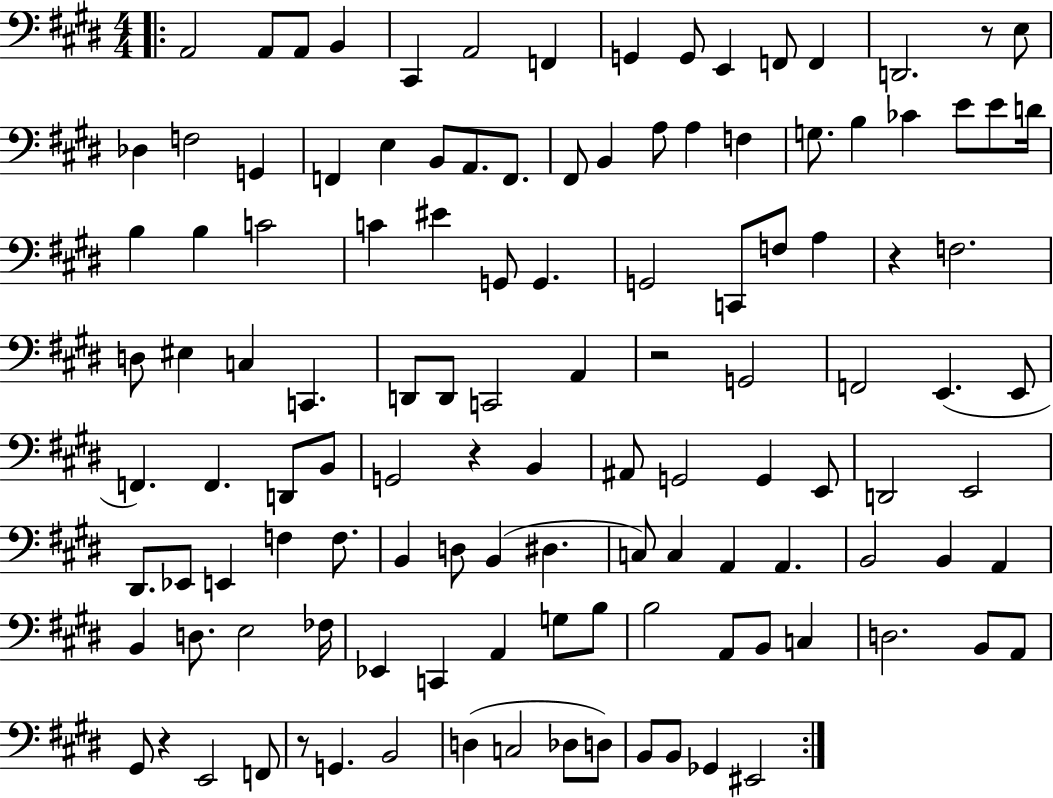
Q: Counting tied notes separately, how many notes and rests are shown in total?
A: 120